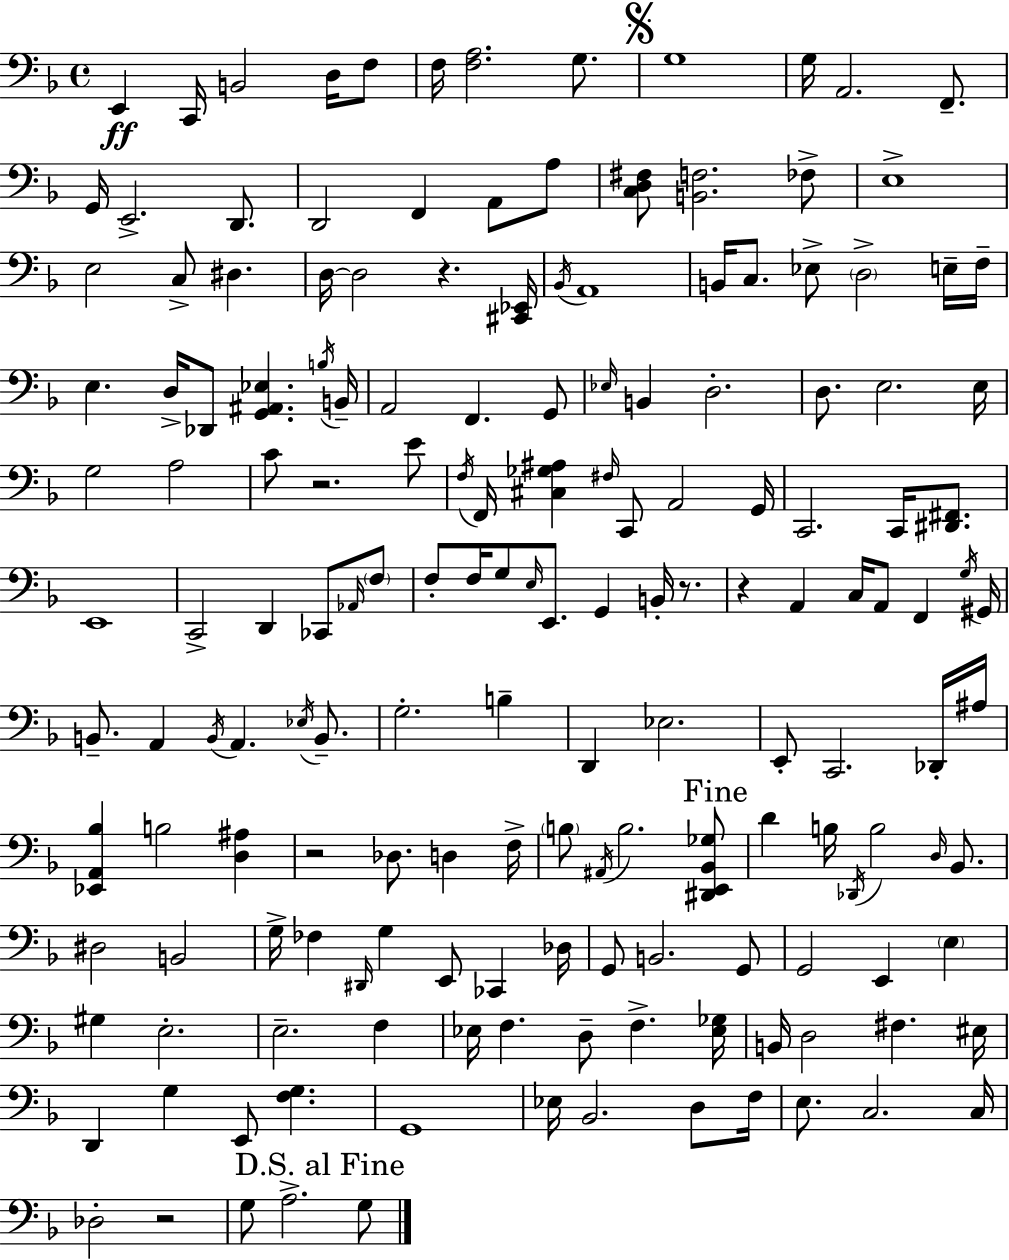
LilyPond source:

{
  \clef bass
  \time 4/4
  \defaultTimeSignature
  \key f \major
  e,4\ff c,16 b,2 d16 f8 | f16 <f a>2. g8. | \mark \markup { \musicglyph "scripts.segno" } g1 | g16 a,2. f,8.-- | \break g,16 e,2.-> d,8. | d,2 f,4 a,8 a8 | <c d fis>8 <b, f>2. fes8-> | e1-> | \break e2 c8-> dis4. | d16~ d2 r4. <cis, ees,>16 | \acciaccatura { bes,16 } a,1 | b,16 c8. ees8-> \parenthesize d2-> e16-- f16-- | \break e4. d16-> des,8 <g, ais, ees>4. \acciaccatura { b16 } b,16-- | a,2 f,4. g,8 | \grace { ees16 } b,4 d2.-. | d8. e2. e16 | \break g2 a2 | c'8 r2. e'8 | \acciaccatura { f16 } f,16 <cis ges ais>4 \grace { fis16 } c,8 a,2 g,16 | c,2. c,16 <dis, fis,>8. | \break e,1 | c,2-> d,4 ces,8 \grace { aes,16 } \parenthesize f8 | f8-. f16 g8 \grace { e16 } e,8. g,4 b,16-. r8. | r4 a,4 c16 a,8 f,4 \acciaccatura { g16 } gis,16 | \break b,8.-- a,4 \acciaccatura { b,16 } a,4. \acciaccatura { ees16 } b,8.-- | g2.-. b4-- | d,4 ees2. | e,8-. c,2. des,16-. ais16 | \break <ees, a, bes>4 b2 <d ais>4 | r2 des8. d4 f16-> | \parenthesize b8 \acciaccatura { ais,16 } b2. <dis, e, bes, ges>8 | \once \override Score.RehearsalMark.break-visibility = #begin-of-line-invisible \once \override Score.RehearsalMark.self-alignment-X = #RIGHT \mark "Fine" d'4 b16 \acciaccatura { des,16 } b2 \grace { d16 } bes,8. | \break dis2 b,2 | g16-> fes4 \grace { dis,16 } g4 e,8 ces,4 des16 | g,8 b,2. g,8 | g,2 e,4 \parenthesize e4 | \break gis4 e2.-. | e2.-- f4 | ees16 f4. d8-- f4.-> <ees ges>16 | b,16 d2 fis4. eis16 | \break d,4 g4 e,8 <f g>4. | g,1 | ees16 bes,2. d8 f16 | e8. c2. c16 | \break des2-. r2 | g8 a2.-> g8 | \once \override Score.RehearsalMark.break-visibility = #begin-of-line-invisible \once \override Score.RehearsalMark.self-alignment-X = #RIGHT \mark "D.S. al Fine" \bar "|."
}